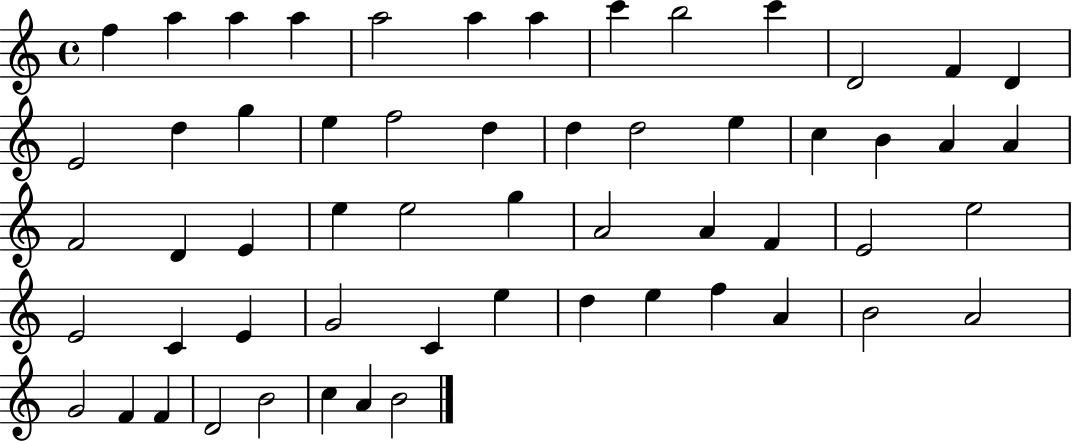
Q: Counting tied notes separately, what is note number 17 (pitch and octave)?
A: E5